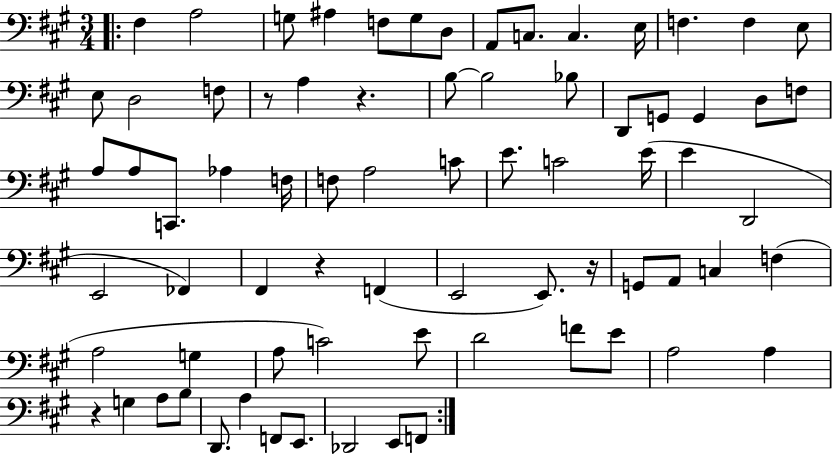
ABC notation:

X:1
T:
M:3/4
L:1/8
K:A clef=bass
|: F,2 A,4 | =G, ^A,2 =F, =G, D, | A,, =C,3/2 =C,3 E,/2 | =F,3 =F,2 E, |
E, D,4 =F, | z A,2 z3 | B,- B,4 _B, | D,, =G,, =G,,2 D, =F, |
A, A, =C,,3/2 _A,2 =F,/2 | =F, A,4 =C | E3/2 =C4 (E/2 | E2 D,,4 |
E,,4 _F,,2) | F,,2 z2 (=F,,2 | E,,4 E,,3/2) z/2 | =G,, A,, =C,2 (=F,2 |
A,4 =G,2 | A, =C4) E | D4 =F E | A,4 A,2 |
z2 =G,2 A, B, | D,,3/2 A,2 =F,, E,,3/2 | _D,,4 E,, =F,, :|